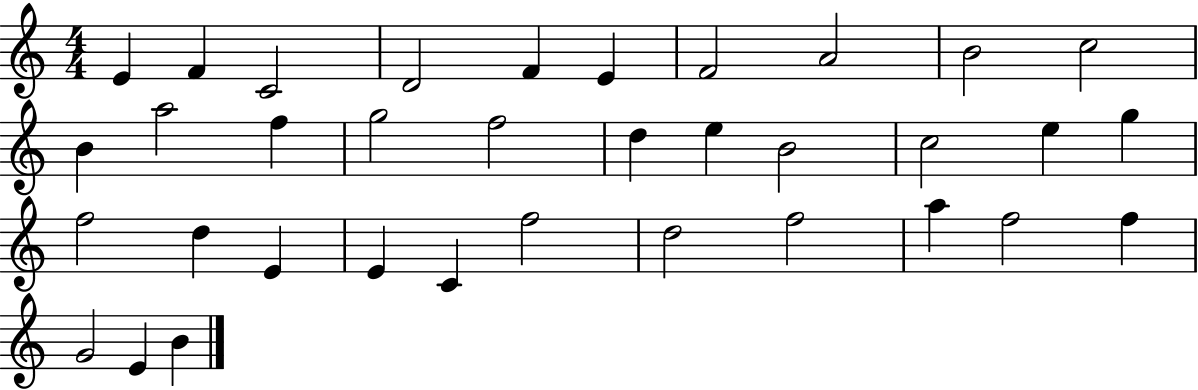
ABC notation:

X:1
T:
M:4/4
L:1/8
K:C
E2 F2 C4 | D4 F2 E2 | F4 A4 | B4 c4 |
B2 a4 f2 | g4 f4 | d2 e2 B4 | c4 e2 g2 |
f4 d2 E2 | E2 C2 f4 | d4 f4 | a2 f4 f2 |
G4 E2 B2 |]